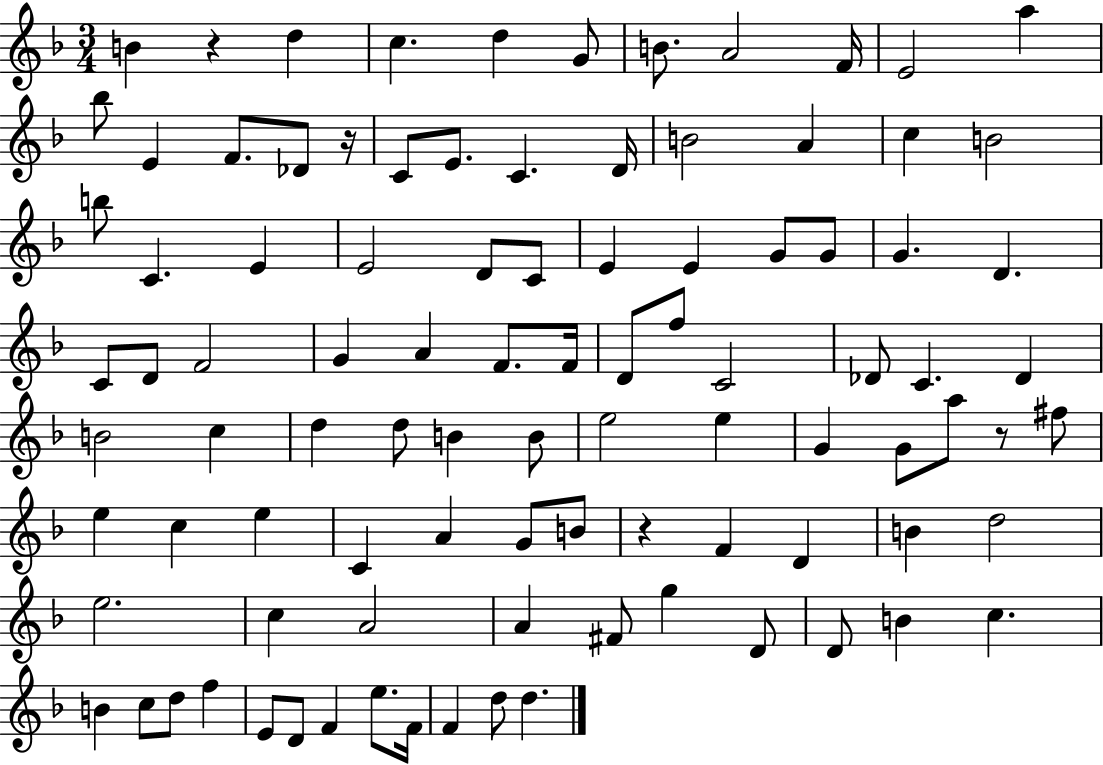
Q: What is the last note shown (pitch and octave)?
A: D5